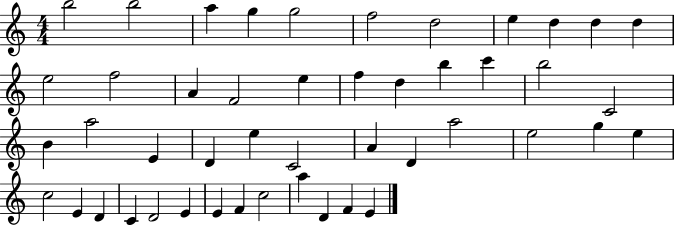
{
  \clef treble
  \numericTimeSignature
  \time 4/4
  \key c \major
  b''2 b''2 | a''4 g''4 g''2 | f''2 d''2 | e''4 d''4 d''4 d''4 | \break e''2 f''2 | a'4 f'2 e''4 | f''4 d''4 b''4 c'''4 | b''2 c'2 | \break b'4 a''2 e'4 | d'4 e''4 c'2 | a'4 d'4 a''2 | e''2 g''4 e''4 | \break c''2 e'4 d'4 | c'4 d'2 e'4 | e'4 f'4 c''2 | a''4 d'4 f'4 e'4 | \break \bar "|."
}